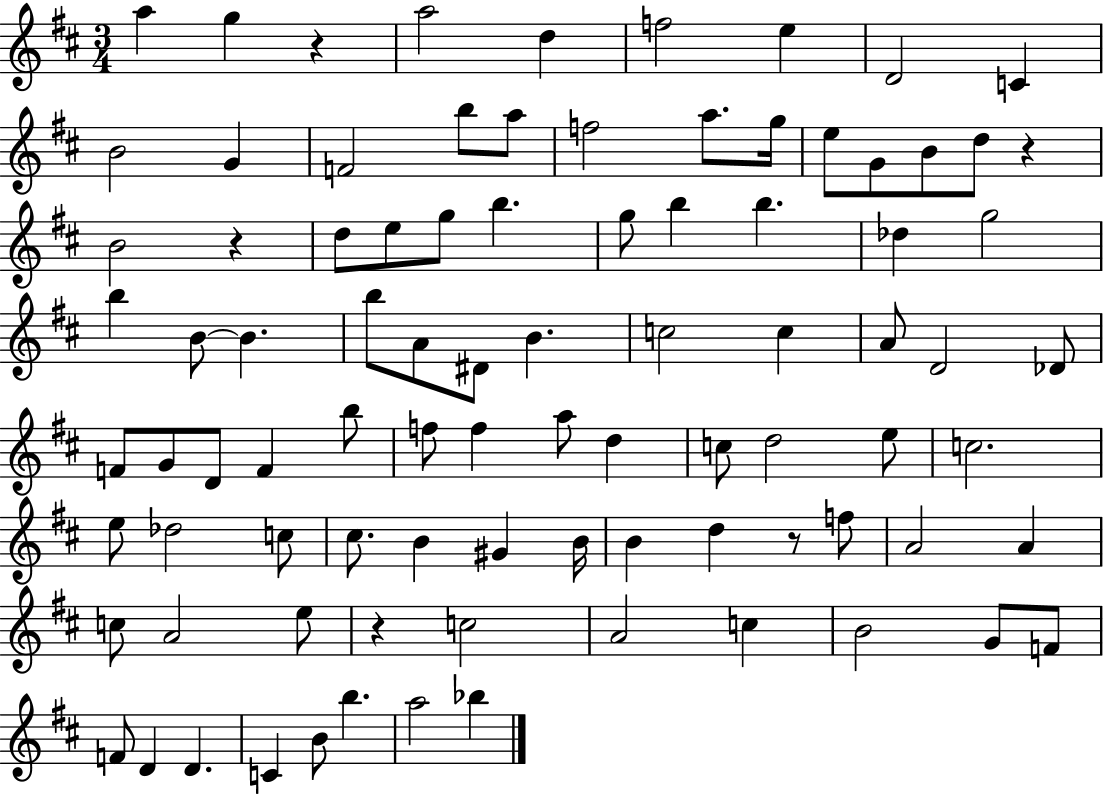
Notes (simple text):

A5/q G5/q R/q A5/h D5/q F5/h E5/q D4/h C4/q B4/h G4/q F4/h B5/e A5/e F5/h A5/e. G5/s E5/e G4/e B4/e D5/e R/q B4/h R/q D5/e E5/e G5/e B5/q. G5/e B5/q B5/q. Db5/q G5/h B5/q B4/e B4/q. B5/e A4/e D#4/e B4/q. C5/h C5/q A4/e D4/h Db4/e F4/e G4/e D4/e F4/q B5/e F5/e F5/q A5/e D5/q C5/e D5/h E5/e C5/h. E5/e Db5/h C5/e C#5/e. B4/q G#4/q B4/s B4/q D5/q R/e F5/e A4/h A4/q C5/e A4/h E5/e R/q C5/h A4/h C5/q B4/h G4/e F4/e F4/e D4/q D4/q. C4/q B4/e B5/q. A5/h Bb5/q